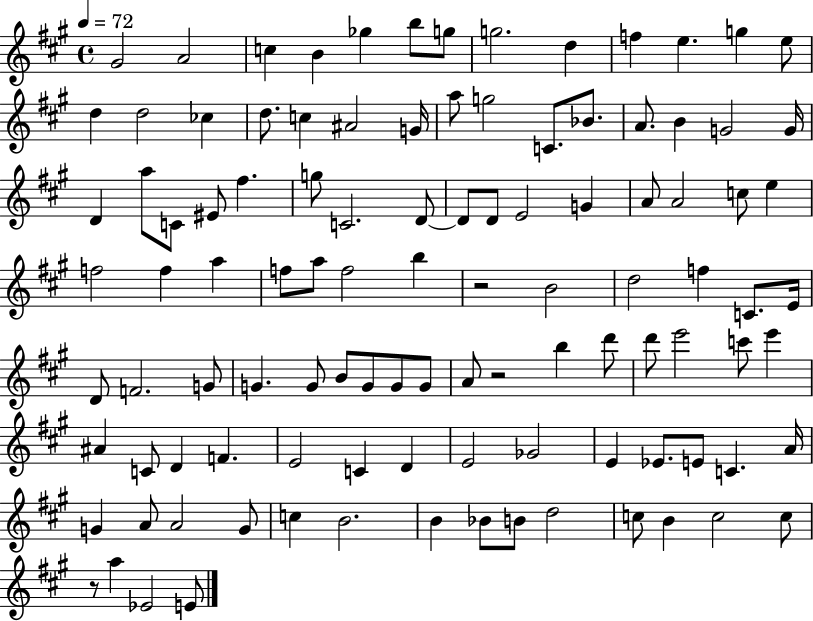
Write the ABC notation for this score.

X:1
T:
M:C
L:1/8
Q:1/4=72
K:A
G4 A4 | =c2 B2 _g2 b =g | =g6 d2 | =f2 e3 =g2 e |
d2 d4 _c2 | d3/2 =c2 ^A4 =G/2 | a =g4 =C3/2 _B3/2 | A3/2 B2 =G4 =G/2 |
D2 a =C ^E f3 | =g =C6 D- | D D E4 =G2 | A A4 =c e2 |
=f4 =f2 a2 | =f a =f4 b2 | z4 B4 | d4 =f2 =C3/2 E/2 |
D =F6 =G | =G3 =G B =G =G =G | A z4 b2 d' | d' e'4 =c' e'2 |
^A2 =C D2 =F3 | E4 =C2 D2 | E4 _G4 | E2 _E3/2 =E =C3 A/2 |
=G2 A A4 =G | =c2 B6 | B2 _B =B d4 | =c B2 =c4 =c |
z a2 _E4 =E |]